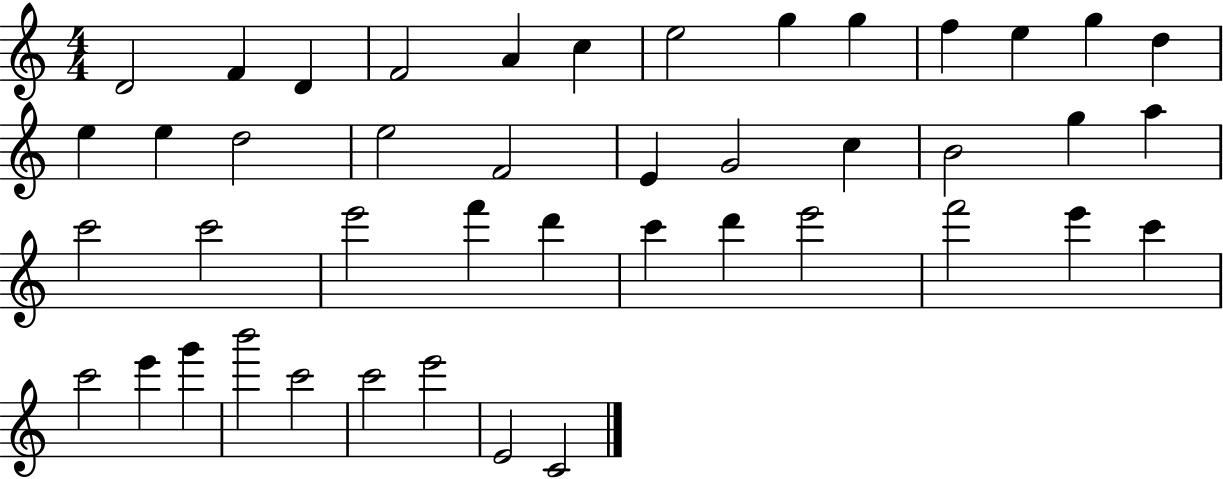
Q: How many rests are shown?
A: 0